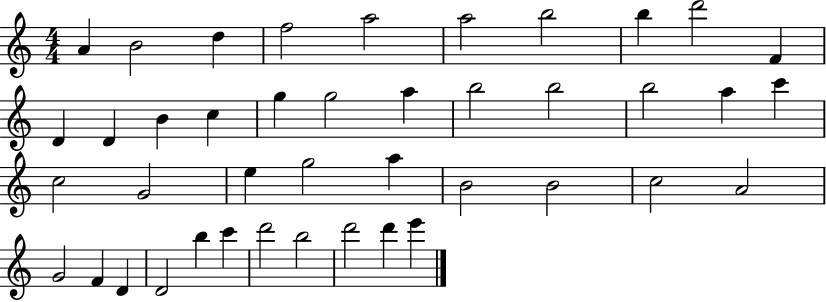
A4/q B4/h D5/q F5/h A5/h A5/h B5/h B5/q D6/h F4/q D4/q D4/q B4/q C5/q G5/q G5/h A5/q B5/h B5/h B5/h A5/q C6/q C5/h G4/h E5/q G5/h A5/q B4/h B4/h C5/h A4/h G4/h F4/q D4/q D4/h B5/q C6/q D6/h B5/h D6/h D6/q E6/q